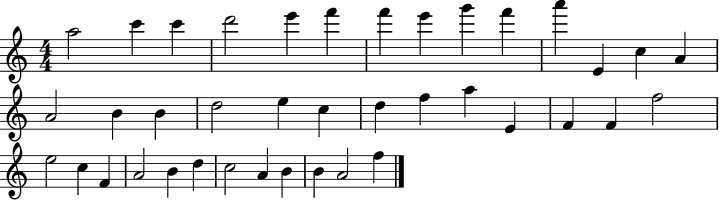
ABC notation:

X:1
T:
M:4/4
L:1/8
K:C
a4 c'2 c'2 | d'4 e'2 f'2 | f'2 e'2 g'2 f'2 | a'2 E2 c2 A2 |
A4 B2 B2 | d4 e2 c2 | d2 f2 a2 E2 | F2 F2 f4 |
e4 c2 F2 | A4 B2 d2 | c4 A2 B2 | B2 A4 f2 |]